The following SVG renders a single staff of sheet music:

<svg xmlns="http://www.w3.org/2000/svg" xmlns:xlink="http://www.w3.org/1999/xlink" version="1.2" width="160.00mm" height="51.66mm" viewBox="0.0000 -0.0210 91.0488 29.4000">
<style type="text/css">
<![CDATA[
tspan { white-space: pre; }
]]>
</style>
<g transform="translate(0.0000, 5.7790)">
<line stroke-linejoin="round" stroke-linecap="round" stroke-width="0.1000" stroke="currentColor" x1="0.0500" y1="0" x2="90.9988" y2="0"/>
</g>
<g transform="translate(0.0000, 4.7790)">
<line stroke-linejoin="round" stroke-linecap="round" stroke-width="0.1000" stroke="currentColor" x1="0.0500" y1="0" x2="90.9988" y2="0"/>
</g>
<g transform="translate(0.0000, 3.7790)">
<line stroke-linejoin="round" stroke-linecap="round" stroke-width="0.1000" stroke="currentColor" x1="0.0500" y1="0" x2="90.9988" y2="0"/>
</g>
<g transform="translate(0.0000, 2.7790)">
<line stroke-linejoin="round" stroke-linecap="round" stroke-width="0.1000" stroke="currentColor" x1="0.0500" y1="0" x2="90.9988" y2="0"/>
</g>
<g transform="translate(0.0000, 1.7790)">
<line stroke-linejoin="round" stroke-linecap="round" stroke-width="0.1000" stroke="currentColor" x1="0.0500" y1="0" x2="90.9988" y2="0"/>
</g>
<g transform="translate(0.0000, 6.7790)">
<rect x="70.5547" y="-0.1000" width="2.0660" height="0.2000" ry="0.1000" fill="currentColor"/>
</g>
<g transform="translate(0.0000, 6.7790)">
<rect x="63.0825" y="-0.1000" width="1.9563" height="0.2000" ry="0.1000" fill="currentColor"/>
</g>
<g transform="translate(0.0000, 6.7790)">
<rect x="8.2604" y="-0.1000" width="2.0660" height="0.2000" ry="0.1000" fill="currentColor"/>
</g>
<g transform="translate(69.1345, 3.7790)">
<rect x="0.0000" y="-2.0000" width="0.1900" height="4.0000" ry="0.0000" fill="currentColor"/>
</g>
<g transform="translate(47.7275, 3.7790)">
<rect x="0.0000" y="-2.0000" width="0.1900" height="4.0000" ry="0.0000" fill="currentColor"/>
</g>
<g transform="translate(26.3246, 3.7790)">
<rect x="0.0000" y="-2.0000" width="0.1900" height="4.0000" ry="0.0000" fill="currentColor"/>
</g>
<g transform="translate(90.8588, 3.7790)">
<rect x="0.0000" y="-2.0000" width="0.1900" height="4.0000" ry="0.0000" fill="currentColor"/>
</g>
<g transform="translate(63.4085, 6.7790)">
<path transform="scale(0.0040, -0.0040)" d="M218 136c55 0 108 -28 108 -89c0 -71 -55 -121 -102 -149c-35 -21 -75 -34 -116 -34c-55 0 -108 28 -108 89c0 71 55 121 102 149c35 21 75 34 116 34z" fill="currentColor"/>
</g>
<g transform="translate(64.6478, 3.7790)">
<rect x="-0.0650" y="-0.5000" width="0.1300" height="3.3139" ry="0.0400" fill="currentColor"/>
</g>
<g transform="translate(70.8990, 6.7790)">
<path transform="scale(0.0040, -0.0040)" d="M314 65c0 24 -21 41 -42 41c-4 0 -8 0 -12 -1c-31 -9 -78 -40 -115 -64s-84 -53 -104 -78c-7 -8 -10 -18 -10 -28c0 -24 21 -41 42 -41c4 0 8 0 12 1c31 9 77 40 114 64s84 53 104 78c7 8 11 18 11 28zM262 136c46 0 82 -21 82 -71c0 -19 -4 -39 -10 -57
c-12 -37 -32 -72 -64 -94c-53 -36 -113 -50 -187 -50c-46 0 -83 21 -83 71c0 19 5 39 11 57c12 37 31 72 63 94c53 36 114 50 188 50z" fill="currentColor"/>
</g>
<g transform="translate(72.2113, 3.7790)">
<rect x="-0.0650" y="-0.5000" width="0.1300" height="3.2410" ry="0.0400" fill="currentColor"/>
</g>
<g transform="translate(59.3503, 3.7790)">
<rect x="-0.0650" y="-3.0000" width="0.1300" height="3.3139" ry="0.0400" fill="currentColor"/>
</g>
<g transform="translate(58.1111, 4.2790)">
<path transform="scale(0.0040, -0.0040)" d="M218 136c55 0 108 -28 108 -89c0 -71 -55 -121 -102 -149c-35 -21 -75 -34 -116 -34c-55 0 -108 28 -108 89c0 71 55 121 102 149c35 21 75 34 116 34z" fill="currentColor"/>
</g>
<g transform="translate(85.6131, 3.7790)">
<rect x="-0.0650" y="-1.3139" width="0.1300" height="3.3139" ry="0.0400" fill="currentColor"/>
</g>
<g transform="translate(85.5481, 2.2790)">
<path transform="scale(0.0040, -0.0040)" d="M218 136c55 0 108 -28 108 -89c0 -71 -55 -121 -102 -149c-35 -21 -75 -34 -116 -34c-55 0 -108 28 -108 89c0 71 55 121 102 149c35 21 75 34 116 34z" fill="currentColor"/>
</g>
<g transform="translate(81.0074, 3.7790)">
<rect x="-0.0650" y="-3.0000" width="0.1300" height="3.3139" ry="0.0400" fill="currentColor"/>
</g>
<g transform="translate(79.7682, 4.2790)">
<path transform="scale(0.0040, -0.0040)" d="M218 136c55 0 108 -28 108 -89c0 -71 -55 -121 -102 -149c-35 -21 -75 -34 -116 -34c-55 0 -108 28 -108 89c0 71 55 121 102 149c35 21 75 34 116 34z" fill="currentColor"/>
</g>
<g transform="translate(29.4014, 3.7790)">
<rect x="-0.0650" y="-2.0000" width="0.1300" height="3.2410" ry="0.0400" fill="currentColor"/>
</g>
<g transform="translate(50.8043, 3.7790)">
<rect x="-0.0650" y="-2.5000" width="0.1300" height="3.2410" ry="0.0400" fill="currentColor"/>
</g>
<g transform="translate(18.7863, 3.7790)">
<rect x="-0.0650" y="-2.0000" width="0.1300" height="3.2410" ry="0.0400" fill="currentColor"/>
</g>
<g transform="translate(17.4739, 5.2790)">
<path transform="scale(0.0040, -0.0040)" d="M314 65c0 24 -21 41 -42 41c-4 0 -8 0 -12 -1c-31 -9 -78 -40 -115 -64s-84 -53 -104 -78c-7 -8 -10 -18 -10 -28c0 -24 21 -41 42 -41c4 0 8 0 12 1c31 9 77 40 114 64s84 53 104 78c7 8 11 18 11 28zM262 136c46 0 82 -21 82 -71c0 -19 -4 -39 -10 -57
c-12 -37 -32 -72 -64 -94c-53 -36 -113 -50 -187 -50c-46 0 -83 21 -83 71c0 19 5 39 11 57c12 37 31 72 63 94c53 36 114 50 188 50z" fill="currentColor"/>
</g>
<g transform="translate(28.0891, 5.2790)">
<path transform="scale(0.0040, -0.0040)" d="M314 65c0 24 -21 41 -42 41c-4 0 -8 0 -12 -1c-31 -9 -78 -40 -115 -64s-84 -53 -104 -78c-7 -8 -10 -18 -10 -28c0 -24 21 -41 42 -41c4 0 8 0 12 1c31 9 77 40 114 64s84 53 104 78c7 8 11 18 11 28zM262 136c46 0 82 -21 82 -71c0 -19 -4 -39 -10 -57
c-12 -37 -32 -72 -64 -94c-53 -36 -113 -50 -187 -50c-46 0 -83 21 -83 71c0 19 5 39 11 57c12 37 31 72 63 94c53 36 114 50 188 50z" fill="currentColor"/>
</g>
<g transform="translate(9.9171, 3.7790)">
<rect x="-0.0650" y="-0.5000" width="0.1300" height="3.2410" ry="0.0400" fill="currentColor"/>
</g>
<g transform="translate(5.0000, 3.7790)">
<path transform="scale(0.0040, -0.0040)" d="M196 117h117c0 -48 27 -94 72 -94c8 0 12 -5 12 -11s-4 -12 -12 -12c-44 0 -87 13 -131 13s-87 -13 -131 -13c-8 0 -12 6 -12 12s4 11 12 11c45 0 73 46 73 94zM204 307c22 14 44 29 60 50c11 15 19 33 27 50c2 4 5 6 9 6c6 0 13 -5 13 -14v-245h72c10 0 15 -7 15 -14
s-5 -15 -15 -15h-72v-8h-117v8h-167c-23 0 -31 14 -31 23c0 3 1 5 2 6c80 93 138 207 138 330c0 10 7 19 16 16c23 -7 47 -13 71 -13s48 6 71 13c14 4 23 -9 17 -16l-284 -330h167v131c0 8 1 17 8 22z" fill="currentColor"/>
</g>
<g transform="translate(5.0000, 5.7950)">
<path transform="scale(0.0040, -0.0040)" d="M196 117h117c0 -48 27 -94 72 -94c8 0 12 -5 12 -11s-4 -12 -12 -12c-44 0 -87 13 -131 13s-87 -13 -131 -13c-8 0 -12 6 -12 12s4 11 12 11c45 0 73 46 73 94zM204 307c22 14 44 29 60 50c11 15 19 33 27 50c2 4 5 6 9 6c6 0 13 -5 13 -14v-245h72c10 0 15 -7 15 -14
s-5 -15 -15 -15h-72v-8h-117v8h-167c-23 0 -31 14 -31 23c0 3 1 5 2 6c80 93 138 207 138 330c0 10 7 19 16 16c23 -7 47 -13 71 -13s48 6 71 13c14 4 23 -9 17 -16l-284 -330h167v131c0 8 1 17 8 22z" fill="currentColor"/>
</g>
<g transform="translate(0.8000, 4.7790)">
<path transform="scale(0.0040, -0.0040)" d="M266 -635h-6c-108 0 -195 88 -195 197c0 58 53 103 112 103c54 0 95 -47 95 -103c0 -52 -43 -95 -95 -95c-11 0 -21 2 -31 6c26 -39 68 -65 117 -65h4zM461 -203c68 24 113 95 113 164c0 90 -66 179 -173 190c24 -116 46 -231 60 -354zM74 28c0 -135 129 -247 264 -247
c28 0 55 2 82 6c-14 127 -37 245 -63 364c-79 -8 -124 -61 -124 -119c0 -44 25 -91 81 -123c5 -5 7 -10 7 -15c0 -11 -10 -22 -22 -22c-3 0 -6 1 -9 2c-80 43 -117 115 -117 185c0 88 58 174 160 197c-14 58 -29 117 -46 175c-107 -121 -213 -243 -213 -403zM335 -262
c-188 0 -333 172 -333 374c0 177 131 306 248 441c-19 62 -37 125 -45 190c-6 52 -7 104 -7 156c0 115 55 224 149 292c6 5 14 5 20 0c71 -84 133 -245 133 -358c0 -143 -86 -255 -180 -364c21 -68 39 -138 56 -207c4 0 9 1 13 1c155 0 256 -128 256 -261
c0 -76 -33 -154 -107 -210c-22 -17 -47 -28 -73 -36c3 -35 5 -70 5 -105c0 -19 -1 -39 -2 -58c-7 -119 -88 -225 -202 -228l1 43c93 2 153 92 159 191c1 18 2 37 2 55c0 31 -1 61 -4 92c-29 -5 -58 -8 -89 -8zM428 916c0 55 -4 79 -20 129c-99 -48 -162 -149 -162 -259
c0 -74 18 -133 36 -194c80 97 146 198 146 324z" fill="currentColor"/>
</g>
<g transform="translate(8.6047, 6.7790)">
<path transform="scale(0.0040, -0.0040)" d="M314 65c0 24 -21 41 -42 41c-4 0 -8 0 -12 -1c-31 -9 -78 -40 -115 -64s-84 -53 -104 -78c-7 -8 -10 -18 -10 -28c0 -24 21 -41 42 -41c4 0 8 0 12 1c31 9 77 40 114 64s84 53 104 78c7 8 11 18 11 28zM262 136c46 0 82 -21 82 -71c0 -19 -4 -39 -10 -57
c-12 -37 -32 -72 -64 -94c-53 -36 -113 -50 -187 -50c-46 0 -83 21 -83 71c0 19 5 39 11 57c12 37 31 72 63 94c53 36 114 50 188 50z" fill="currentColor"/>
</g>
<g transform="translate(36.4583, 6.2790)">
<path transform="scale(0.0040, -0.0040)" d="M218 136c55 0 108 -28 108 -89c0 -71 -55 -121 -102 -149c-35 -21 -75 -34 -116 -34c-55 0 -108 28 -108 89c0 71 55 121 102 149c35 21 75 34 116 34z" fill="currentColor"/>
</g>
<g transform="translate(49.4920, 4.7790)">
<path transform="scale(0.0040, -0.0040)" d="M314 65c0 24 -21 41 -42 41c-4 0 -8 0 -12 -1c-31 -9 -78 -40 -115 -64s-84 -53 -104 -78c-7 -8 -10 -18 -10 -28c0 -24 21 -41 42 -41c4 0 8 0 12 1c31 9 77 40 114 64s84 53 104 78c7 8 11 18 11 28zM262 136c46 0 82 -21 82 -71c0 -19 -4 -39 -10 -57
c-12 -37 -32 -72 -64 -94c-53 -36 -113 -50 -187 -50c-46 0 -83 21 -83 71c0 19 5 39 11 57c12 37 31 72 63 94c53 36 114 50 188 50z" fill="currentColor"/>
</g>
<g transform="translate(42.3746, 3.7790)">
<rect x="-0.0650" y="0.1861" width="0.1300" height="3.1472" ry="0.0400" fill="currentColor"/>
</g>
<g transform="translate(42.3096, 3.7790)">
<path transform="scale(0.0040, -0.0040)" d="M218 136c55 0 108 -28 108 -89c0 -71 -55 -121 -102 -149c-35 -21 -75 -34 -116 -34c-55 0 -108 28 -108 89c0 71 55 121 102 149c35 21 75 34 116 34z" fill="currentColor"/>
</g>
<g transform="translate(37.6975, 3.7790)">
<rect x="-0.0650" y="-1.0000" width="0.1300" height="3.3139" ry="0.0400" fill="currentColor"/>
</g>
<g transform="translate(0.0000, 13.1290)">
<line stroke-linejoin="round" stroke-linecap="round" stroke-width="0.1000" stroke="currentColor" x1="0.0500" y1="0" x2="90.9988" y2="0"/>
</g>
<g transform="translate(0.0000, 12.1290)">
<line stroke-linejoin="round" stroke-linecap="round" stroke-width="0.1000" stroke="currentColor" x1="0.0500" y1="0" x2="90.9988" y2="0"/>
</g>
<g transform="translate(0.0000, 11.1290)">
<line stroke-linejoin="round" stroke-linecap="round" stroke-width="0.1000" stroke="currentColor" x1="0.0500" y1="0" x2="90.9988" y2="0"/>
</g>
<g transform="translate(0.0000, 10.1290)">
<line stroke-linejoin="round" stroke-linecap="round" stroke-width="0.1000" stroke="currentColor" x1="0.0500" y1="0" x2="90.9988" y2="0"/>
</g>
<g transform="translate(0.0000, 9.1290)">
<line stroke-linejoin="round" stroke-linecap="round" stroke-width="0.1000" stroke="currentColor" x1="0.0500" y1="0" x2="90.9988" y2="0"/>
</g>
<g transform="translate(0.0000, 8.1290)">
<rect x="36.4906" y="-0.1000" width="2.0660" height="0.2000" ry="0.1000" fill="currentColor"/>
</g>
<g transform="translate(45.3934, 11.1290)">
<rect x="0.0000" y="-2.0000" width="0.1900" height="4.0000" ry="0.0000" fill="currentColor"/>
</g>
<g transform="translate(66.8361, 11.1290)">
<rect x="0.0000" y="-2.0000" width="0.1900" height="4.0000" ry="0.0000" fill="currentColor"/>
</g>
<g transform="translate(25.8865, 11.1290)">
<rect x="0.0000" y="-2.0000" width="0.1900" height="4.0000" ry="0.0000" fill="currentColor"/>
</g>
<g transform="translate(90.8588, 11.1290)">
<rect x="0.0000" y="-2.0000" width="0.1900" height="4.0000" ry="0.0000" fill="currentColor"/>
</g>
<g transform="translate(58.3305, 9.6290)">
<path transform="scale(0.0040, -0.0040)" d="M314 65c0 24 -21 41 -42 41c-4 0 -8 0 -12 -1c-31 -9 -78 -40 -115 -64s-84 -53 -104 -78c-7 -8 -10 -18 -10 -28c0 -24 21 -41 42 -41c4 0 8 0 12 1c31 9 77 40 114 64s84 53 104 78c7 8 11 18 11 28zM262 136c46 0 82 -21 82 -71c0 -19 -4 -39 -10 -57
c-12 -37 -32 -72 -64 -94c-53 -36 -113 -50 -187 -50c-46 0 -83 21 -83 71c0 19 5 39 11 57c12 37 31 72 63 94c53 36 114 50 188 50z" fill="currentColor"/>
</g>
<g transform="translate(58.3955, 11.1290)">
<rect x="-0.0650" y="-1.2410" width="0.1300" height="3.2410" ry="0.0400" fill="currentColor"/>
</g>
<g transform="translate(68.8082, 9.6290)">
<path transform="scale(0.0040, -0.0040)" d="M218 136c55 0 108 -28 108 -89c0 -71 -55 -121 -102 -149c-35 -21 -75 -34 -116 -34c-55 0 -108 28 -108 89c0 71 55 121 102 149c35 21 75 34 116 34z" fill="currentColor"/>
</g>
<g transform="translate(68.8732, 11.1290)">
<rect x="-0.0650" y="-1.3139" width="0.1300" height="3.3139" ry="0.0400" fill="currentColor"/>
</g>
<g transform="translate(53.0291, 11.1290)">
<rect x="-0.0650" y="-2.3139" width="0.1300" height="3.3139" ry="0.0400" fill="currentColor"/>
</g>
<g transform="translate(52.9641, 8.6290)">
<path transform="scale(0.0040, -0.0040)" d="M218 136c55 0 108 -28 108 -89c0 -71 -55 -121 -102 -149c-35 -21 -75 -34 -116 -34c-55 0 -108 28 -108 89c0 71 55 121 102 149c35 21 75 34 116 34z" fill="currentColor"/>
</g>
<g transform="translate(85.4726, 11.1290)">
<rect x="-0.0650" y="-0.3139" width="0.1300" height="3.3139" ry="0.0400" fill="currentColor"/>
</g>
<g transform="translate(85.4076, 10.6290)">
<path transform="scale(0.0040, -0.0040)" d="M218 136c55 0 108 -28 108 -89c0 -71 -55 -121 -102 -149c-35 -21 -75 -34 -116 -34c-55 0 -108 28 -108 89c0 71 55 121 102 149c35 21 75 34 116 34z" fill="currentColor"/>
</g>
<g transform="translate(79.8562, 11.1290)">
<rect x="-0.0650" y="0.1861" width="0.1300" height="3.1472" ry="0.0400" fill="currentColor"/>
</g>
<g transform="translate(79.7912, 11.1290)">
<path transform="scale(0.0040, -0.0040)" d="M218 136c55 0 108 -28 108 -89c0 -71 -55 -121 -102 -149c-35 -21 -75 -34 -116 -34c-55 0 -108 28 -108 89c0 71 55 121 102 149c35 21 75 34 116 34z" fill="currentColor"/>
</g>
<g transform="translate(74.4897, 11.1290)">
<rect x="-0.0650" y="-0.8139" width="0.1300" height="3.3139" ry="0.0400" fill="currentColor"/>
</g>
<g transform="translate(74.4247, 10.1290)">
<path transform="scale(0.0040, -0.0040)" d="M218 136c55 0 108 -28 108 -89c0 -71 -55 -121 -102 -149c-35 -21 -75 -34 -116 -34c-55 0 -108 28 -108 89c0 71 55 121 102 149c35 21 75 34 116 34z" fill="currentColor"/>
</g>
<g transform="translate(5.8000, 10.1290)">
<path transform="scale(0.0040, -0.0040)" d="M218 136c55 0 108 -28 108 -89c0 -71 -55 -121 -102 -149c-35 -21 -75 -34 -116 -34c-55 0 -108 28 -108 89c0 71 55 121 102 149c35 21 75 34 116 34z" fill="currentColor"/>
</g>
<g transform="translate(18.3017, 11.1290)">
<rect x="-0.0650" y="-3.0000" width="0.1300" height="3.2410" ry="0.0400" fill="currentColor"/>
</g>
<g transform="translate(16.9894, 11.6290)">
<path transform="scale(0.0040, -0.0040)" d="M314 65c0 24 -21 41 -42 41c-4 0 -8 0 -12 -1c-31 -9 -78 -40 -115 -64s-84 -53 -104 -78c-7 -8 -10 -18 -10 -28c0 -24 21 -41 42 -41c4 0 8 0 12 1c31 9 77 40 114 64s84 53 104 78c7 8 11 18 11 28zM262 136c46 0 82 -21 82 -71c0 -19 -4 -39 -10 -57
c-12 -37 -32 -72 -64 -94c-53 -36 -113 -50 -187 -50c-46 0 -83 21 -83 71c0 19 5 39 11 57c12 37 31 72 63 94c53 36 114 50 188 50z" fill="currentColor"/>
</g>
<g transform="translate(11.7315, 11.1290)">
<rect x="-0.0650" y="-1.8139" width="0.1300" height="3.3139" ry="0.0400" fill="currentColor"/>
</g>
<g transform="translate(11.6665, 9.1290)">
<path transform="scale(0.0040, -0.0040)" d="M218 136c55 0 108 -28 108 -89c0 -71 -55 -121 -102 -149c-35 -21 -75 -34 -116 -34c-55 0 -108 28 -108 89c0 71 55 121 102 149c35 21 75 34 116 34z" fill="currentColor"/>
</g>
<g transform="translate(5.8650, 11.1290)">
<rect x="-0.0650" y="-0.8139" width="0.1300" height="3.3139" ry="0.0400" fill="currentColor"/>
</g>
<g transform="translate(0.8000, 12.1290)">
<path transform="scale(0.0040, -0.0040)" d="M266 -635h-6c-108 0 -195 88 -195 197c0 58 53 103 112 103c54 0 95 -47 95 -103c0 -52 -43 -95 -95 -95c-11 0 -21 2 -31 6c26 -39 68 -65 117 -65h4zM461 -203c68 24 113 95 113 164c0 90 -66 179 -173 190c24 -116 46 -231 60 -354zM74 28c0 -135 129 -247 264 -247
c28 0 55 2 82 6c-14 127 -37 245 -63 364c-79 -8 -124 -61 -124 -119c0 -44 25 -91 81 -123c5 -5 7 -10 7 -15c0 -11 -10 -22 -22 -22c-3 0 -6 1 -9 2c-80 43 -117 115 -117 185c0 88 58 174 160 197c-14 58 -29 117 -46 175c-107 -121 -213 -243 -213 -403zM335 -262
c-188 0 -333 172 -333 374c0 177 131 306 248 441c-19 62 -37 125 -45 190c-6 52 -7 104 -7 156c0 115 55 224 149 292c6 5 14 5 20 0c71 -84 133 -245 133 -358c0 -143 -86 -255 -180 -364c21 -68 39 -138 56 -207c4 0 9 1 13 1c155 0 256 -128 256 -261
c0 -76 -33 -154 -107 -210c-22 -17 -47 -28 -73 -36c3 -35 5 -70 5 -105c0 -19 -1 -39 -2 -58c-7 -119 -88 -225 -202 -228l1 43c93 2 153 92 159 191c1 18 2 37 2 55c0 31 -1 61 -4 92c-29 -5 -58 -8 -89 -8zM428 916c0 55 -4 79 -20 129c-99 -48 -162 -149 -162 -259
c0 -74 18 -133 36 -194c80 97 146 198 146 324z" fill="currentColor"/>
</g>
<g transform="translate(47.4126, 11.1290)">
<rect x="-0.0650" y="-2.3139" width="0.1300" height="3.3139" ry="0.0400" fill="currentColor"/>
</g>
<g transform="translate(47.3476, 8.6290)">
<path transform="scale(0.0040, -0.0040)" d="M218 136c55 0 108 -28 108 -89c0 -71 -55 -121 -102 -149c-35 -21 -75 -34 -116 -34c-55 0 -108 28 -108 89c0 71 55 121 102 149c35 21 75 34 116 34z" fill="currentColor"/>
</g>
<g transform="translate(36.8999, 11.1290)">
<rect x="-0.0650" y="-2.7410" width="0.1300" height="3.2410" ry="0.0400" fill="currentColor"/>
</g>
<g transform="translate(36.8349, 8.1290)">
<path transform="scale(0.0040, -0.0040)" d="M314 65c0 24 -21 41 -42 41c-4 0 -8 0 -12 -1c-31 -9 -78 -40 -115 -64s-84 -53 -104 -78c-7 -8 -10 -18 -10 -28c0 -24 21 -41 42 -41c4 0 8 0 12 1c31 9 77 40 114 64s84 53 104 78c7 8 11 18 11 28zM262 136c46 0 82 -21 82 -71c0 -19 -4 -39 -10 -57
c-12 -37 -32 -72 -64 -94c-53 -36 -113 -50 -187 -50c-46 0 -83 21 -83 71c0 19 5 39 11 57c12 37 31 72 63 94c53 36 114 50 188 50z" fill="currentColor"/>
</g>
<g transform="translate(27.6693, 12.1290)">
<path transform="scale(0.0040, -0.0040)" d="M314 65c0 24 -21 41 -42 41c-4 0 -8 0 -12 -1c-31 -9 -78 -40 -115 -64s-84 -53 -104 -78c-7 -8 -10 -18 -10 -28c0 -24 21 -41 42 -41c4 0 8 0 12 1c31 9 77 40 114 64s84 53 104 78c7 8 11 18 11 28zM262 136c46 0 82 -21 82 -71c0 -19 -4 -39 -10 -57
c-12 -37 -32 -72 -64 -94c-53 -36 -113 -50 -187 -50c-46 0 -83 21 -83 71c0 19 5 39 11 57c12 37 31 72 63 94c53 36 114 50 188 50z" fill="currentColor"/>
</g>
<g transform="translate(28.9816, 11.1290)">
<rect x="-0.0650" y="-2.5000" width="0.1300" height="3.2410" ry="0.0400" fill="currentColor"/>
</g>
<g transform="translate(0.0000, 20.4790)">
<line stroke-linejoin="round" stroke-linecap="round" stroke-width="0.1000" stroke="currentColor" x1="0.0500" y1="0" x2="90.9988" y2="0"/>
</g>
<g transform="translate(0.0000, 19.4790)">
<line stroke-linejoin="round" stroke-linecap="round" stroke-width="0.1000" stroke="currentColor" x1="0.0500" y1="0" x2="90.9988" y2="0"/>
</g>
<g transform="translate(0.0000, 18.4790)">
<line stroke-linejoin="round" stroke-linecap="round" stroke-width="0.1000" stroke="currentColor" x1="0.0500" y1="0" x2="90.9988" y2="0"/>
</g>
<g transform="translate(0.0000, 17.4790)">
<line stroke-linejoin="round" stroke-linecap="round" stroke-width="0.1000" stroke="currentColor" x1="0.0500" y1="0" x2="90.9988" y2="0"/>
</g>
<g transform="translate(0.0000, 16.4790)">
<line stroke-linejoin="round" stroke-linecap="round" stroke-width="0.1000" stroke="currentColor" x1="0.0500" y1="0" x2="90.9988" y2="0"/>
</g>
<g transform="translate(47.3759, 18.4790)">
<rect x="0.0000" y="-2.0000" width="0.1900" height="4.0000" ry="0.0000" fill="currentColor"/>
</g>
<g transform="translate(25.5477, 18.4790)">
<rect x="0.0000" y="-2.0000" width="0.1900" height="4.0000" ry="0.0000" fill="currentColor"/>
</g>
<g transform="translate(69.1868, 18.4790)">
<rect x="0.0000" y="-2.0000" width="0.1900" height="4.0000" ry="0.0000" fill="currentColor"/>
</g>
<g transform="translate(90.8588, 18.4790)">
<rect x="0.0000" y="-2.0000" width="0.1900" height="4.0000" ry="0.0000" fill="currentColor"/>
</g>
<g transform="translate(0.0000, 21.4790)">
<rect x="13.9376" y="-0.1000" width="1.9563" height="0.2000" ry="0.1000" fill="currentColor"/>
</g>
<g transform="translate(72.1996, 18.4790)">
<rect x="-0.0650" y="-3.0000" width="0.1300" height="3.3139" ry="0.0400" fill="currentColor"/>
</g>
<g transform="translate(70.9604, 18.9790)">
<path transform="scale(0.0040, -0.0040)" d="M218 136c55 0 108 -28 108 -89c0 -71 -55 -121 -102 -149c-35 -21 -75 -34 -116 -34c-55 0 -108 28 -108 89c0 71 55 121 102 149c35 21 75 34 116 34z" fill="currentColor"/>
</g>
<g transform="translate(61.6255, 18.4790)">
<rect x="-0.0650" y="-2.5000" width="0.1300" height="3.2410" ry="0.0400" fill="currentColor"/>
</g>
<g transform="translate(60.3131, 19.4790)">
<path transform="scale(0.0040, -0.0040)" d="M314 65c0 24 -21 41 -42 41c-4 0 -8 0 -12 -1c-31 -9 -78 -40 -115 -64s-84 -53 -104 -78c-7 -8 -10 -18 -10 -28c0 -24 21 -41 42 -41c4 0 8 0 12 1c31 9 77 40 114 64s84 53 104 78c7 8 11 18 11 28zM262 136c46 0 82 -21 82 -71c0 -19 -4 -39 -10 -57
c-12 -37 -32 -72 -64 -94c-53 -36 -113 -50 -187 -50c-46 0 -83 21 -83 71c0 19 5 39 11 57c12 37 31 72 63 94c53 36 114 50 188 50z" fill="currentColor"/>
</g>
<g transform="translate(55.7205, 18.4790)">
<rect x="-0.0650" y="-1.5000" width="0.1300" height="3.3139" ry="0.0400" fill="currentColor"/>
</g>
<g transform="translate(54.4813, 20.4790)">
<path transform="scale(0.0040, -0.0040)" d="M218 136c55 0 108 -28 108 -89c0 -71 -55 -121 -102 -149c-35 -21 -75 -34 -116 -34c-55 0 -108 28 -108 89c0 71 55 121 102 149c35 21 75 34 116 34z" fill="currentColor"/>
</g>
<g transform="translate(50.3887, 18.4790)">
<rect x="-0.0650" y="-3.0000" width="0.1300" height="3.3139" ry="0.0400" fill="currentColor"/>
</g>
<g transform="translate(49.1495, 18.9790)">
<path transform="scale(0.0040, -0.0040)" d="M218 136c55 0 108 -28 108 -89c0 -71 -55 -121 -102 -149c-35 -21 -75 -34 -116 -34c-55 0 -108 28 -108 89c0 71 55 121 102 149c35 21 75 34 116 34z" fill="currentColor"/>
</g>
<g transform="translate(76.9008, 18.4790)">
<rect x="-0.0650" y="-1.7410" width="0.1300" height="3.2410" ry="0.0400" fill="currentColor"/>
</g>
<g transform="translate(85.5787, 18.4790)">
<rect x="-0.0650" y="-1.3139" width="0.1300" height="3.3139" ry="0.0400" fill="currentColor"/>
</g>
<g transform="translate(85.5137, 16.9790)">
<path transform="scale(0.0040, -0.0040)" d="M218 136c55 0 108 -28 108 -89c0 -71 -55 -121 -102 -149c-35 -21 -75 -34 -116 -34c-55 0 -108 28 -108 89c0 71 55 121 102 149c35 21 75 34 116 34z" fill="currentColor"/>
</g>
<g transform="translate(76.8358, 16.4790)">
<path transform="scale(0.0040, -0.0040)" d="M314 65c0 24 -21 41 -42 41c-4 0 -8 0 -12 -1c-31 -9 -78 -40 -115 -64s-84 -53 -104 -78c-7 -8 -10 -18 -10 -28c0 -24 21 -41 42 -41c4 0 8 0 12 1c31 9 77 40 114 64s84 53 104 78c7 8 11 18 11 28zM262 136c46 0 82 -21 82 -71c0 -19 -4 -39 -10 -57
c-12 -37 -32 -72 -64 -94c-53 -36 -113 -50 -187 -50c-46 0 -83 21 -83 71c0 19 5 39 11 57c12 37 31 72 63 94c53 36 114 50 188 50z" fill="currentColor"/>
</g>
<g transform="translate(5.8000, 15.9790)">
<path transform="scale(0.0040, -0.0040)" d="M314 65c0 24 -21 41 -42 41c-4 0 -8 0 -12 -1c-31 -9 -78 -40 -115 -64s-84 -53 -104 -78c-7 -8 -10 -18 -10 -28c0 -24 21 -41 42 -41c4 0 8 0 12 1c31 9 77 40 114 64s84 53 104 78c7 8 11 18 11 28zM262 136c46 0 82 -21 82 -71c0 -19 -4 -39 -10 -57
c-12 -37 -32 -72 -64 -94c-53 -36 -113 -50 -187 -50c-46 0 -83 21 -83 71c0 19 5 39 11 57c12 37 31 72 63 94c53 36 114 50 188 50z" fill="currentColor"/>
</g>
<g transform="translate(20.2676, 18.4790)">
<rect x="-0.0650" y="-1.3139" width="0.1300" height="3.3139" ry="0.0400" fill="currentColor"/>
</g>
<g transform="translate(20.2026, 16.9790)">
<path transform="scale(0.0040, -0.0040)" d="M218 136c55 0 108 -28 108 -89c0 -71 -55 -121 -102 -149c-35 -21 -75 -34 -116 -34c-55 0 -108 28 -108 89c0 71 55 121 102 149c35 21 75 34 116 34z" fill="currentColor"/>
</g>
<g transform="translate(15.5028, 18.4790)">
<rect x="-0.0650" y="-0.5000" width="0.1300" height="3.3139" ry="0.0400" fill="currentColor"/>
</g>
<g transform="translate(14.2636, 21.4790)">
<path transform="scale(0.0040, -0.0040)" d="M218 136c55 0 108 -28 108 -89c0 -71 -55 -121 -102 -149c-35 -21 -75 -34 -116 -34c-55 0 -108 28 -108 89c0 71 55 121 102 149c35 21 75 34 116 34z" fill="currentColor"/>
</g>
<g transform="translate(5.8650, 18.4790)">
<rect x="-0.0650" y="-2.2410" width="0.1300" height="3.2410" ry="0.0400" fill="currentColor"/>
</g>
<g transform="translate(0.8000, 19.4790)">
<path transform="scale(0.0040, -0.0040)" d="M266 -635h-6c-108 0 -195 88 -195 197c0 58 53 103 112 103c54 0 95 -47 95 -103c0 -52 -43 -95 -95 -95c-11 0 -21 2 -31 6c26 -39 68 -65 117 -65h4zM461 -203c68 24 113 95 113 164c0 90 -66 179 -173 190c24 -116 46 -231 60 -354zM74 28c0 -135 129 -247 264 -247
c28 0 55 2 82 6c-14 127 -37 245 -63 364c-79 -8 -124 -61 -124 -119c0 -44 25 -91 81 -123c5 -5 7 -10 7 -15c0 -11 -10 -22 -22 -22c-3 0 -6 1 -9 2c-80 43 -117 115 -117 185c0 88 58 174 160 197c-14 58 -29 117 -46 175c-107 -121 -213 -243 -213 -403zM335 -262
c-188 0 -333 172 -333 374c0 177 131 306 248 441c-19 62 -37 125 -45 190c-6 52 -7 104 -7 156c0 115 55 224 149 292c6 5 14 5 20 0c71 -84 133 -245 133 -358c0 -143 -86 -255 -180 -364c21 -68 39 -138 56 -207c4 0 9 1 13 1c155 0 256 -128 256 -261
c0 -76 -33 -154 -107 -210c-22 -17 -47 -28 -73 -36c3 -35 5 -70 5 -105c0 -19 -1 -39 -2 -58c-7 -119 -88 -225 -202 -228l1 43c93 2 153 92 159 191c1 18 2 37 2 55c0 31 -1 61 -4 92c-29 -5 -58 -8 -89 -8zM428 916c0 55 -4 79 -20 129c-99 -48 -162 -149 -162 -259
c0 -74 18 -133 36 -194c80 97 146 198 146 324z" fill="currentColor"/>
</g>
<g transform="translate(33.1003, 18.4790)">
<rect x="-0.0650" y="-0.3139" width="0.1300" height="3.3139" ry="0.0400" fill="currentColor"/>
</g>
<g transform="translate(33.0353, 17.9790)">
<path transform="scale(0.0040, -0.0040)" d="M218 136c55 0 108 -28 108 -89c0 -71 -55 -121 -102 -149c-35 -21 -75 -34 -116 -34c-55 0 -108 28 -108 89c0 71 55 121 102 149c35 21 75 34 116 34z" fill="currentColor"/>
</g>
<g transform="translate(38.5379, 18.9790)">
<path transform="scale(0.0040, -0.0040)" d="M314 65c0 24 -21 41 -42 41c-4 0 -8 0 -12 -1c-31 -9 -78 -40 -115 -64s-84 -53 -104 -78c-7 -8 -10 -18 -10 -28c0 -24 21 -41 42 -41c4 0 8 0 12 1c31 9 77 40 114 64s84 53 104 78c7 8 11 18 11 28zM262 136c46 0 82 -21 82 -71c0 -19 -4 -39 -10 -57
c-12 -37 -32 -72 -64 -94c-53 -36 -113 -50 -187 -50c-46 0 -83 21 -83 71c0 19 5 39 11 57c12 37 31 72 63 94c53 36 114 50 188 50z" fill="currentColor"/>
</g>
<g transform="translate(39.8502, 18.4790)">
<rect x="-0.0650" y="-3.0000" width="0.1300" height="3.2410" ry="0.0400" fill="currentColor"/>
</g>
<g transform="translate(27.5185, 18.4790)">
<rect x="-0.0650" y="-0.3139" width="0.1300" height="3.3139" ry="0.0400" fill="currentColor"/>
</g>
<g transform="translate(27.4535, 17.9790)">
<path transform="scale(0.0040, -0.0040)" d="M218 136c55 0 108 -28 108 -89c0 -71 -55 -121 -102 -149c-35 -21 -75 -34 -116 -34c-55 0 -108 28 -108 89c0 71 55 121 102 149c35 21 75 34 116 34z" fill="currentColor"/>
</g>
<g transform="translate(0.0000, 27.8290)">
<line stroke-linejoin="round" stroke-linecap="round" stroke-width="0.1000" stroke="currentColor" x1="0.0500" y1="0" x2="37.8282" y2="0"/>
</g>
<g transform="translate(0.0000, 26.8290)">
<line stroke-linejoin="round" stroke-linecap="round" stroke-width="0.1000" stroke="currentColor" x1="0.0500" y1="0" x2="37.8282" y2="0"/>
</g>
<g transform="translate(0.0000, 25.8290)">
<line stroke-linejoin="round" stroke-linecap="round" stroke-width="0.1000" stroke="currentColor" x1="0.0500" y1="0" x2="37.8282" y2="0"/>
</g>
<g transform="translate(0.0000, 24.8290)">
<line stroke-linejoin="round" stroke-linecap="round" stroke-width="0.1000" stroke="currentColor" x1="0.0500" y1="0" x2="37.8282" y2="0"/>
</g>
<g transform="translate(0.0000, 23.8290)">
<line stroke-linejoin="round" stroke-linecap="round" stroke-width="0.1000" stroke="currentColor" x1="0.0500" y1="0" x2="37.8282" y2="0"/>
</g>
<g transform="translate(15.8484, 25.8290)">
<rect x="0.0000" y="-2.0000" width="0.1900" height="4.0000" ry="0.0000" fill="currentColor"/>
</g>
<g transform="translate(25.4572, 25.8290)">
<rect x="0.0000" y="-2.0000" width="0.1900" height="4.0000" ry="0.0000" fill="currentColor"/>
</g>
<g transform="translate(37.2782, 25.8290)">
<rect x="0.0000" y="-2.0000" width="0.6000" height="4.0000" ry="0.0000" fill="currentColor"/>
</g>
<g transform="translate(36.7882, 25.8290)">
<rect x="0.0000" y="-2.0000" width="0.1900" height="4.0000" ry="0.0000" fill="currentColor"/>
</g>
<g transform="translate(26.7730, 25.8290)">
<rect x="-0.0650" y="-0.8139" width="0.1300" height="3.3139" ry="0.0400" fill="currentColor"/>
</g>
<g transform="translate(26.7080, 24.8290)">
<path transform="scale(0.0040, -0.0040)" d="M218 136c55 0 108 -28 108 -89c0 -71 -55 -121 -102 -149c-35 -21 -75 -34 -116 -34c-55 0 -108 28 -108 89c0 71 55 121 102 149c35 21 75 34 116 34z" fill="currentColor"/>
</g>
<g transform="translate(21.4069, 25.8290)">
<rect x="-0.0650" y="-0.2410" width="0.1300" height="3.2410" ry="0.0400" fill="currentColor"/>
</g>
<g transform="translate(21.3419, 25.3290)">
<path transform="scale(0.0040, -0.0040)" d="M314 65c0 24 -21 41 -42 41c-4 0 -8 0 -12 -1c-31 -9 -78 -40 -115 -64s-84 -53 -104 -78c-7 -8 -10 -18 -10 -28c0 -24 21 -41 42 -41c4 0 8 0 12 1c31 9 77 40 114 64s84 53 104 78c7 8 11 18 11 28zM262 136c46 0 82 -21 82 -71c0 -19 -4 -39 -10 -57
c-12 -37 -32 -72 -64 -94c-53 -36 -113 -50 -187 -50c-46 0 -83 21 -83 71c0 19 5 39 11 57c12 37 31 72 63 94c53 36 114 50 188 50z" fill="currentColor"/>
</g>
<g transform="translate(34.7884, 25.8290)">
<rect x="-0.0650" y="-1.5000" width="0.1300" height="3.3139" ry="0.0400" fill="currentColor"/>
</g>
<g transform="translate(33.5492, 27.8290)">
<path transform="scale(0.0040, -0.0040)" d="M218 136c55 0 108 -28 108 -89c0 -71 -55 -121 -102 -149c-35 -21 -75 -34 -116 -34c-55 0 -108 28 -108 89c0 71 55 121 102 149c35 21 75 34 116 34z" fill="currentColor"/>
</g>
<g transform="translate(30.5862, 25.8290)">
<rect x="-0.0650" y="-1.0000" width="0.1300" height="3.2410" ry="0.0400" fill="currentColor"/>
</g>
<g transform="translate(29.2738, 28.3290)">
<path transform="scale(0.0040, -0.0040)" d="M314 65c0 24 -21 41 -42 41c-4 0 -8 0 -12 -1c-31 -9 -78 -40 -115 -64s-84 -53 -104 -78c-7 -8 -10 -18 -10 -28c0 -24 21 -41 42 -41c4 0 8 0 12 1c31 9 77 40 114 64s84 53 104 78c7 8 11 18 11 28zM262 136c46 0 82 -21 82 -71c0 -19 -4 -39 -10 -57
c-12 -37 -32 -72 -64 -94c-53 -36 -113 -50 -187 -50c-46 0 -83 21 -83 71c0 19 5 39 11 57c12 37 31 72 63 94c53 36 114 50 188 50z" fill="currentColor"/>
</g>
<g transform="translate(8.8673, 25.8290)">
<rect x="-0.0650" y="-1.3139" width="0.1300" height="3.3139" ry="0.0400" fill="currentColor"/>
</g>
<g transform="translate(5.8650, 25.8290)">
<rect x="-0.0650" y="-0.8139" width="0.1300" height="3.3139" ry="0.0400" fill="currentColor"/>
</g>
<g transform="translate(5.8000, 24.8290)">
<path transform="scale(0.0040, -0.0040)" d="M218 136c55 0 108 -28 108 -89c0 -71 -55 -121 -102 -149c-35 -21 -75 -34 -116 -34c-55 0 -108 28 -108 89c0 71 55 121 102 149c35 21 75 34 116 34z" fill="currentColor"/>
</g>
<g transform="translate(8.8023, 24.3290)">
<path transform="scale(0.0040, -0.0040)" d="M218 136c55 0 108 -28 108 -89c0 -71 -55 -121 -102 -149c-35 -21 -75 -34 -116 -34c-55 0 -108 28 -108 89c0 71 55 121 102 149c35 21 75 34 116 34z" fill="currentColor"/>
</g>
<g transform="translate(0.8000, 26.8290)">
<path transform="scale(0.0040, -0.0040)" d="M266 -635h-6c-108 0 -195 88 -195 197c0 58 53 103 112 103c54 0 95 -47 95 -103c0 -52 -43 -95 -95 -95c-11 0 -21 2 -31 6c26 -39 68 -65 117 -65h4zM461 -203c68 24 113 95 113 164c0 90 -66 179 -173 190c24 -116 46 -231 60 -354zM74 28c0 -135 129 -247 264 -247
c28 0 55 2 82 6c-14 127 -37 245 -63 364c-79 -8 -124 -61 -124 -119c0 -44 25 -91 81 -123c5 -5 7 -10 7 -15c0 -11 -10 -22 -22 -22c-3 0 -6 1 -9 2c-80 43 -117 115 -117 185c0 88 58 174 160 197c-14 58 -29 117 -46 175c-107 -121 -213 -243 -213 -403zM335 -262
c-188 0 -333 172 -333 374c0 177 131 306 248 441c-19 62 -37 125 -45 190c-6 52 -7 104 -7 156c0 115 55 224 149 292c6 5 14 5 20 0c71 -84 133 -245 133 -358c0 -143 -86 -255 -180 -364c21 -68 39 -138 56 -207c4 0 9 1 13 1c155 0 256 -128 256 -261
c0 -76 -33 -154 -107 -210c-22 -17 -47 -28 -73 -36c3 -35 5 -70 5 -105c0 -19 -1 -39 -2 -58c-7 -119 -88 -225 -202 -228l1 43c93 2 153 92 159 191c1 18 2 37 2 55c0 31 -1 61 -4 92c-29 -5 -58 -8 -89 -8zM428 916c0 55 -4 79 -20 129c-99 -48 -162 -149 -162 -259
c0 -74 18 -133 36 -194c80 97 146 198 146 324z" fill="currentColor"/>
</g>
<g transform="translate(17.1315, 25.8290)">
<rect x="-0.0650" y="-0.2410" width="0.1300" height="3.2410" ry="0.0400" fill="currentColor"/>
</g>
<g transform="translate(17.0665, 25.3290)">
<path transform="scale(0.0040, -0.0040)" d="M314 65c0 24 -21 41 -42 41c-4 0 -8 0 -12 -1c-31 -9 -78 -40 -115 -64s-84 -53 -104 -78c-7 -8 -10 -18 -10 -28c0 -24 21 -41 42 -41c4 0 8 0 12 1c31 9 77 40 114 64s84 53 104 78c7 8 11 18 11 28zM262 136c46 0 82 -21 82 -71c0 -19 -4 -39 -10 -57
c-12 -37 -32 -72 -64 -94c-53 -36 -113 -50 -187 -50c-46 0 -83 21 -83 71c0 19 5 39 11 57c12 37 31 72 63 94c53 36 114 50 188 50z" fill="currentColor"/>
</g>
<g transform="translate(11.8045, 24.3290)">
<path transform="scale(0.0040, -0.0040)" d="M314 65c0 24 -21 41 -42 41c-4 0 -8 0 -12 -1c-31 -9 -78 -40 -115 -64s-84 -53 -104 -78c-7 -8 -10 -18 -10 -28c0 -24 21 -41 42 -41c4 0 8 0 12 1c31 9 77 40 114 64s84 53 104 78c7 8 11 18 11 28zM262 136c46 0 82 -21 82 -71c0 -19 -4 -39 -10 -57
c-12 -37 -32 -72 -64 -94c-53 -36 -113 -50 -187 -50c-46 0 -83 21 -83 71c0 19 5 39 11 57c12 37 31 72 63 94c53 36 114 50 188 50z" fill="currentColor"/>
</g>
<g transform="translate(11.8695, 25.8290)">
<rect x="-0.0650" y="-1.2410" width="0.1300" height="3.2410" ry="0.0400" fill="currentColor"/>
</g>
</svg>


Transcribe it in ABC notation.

X:1
T:
M:4/4
L:1/8
K:C
C4 F4 | F4 D2 B2 | G4 A2 C2 | C4 A2 e2 |
d2 f2 A4 | G4 a4 | g2 g2 e4 | e2 d2 B2 c2 |
g4 C2 e2 | c2 c2 A4 | A2 E2 G4 | A2 f4 e2 |
d2 e2 e4 | c4 c4 | d2 D4 E2 |]